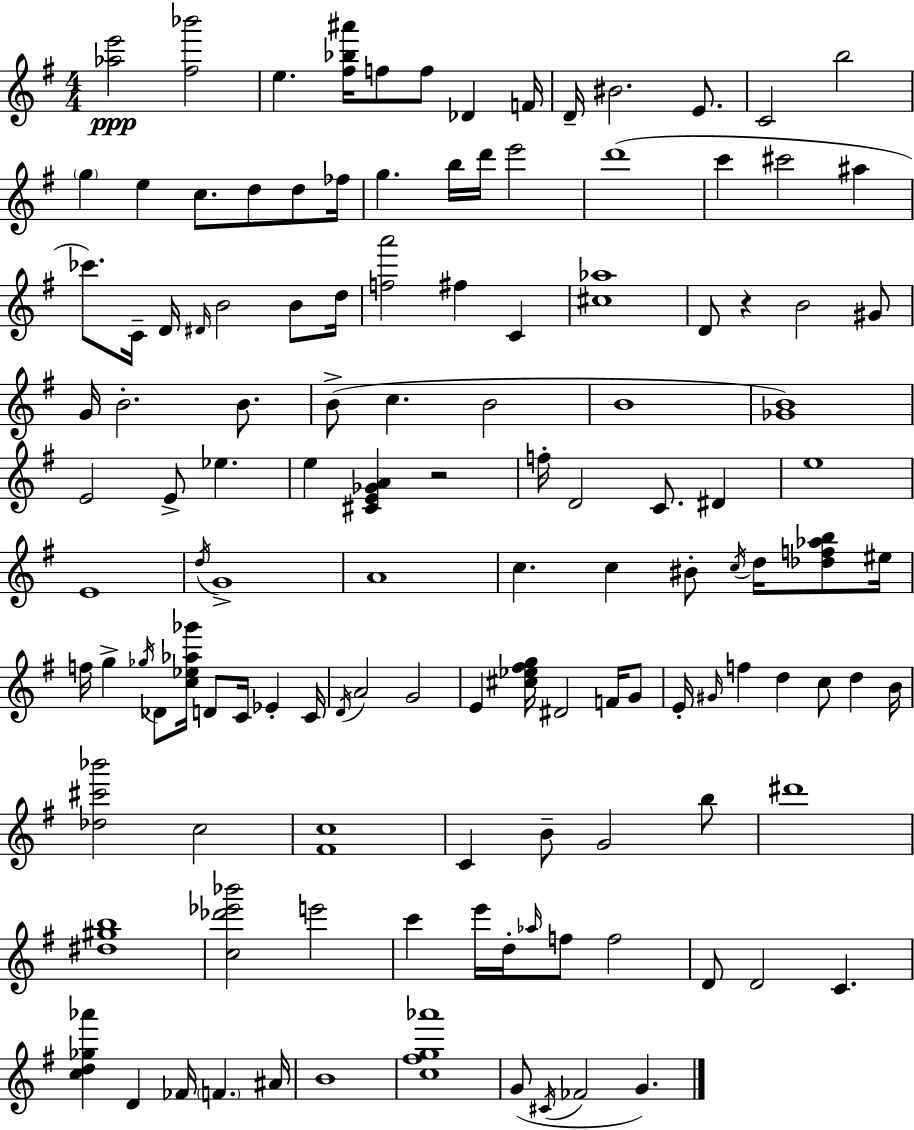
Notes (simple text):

[Ab5,E6]/h [F#5,Bb6]/h E5/q. [F#5,Bb5,A#6]/s F5/e F5/e Db4/q F4/s D4/s B#4/h. E4/e. C4/h B5/h G5/q E5/q C5/e. D5/e D5/e Fb5/s G5/q. B5/s D6/s E6/h D6/w C6/q C#6/h A#5/q Cb6/e. C4/s D4/s {D#4/s} B4/h B4/e D5/s [F5,A6]/h F#5/q C4/q [C#5,Ab5]/w D4/e R/q B4/h G#4/e G4/s B4/h. B4/e. B4/e C5/q. B4/h B4/w [Gb4,B4]/w E4/h E4/e Eb5/q. E5/q [C#4,E4,Gb4,A4]/q R/h F5/s D4/h C4/e. D#4/q E5/w E4/w {D5/s} G4/w A4/w C5/q. C5/q B#4/e {C5/s} D5/s [Db5,F5,Ab5,B5]/e E#5/s F5/s G5/q {Gb5/s} Db4/e [C5,Eb5,Ab5,Gb6]/s D4/e C4/s Eb4/q C4/s {D4/s} A4/h G4/h E4/q [C#5,Eb5,F#5,G5]/s D#4/h F4/s G4/e E4/s {G#4/s} F5/q D5/q C5/e D5/q B4/s [Db5,C#6,Bb6]/h C5/h [F#4,C5]/w C4/q B4/e G4/h B5/e D#6/w [D#5,G#5,B5]/w [C5,Db6,Eb6,Bb6]/h E6/h C6/q E6/s D5/s {Ab5/s} F5/e F5/h D4/e D4/h C4/q. [C5,D5,Gb5,Ab6]/q D4/q Fb4/s F4/q. A#4/s B4/w [C5,F#5,G5,Ab6]/w G4/e {C#4/s} Fb4/h G4/q.